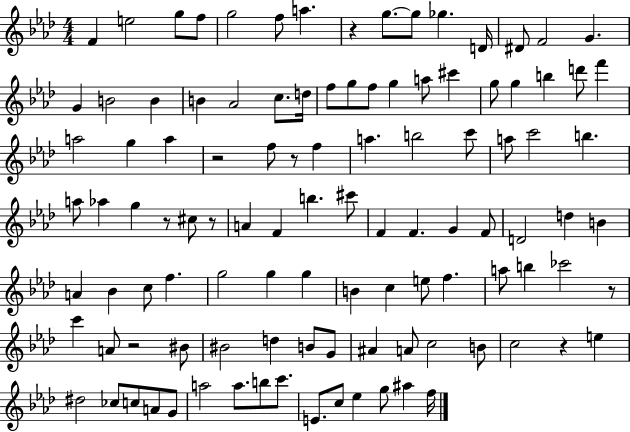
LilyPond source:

{
  \clef treble
  \numericTimeSignature
  \time 4/4
  \key aes \major
  f'4 e''2 g''8 f''8 | g''2 f''8 a''4. | r4 g''8.~ g''8 ges''4. d'16 | dis'8 f'2 g'4. | \break g'4 b'2 b'4 | b'4 aes'2 c''8. d''16 | f''8 g''8 f''8 g''4 a''8 cis'''4 | g''8 g''4 b''4 d'''8 f'''4 | \break a''2 g''4 a''4 | r2 f''8 r8 f''4 | a''4. b''2 c'''8 | a''8 c'''2 b''4. | \break a''8 aes''4 g''4 r8 cis''8 r8 | a'4 f'4 b''4. cis'''8 | f'4 f'4. g'4 f'8 | d'2 d''4 b'4 | \break a'4 bes'4 c''8 f''4. | g''2 g''4 g''4 | b'4 c''4 e''8 f''4. | a''8 b''4 ces'''2 r8 | \break c'''4 a'8 r2 bis'8 | bis'2 d''4 b'8 g'8 | ais'4 a'8 c''2 b'8 | c''2 r4 e''4 | \break dis''2 ces''8 c''8 a'8 g'8 | a''2 a''8. b''8 c'''8. | e'8. c''8 ees''4 g''8 ais''4 f''16 | \bar "|."
}